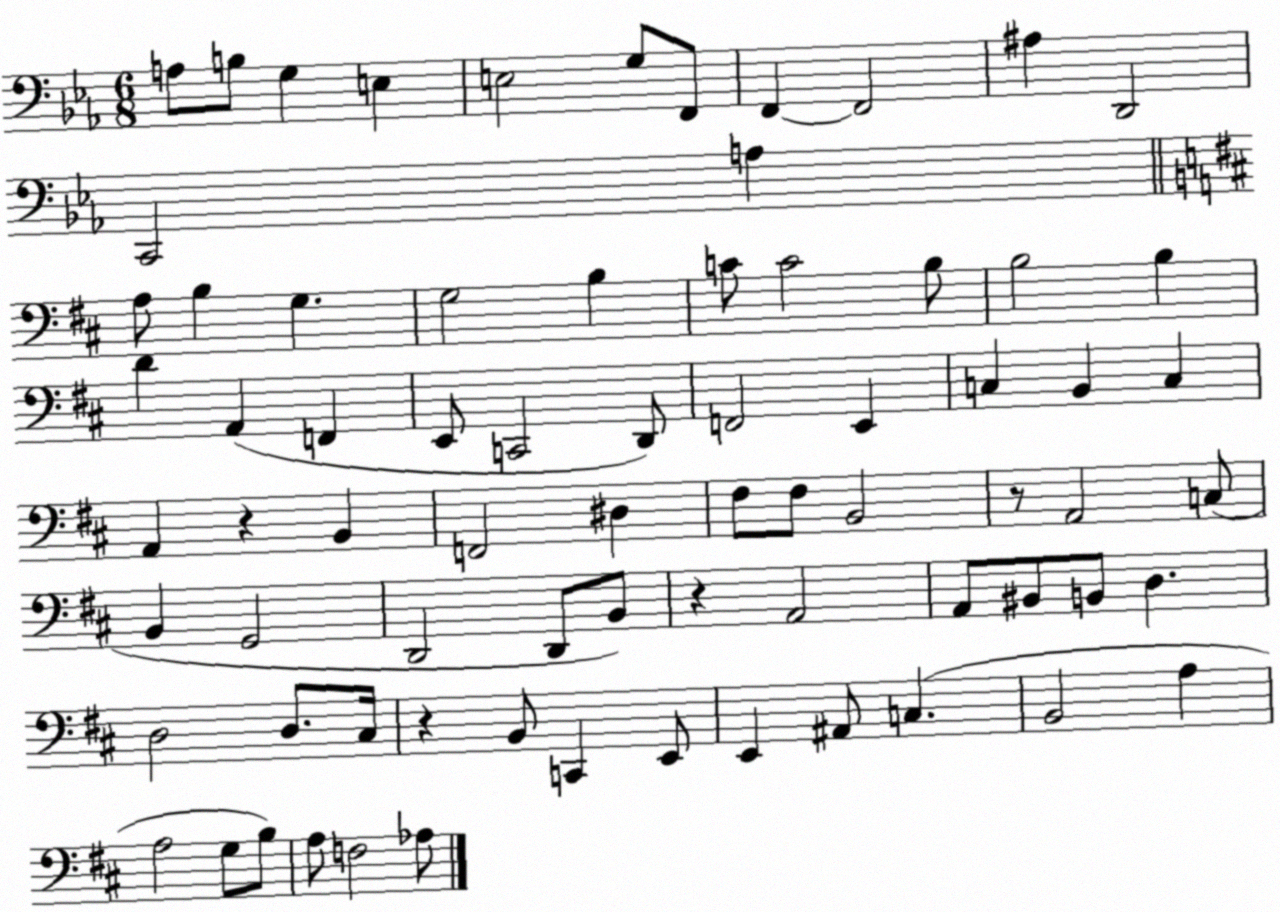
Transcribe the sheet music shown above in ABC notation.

X:1
T:
M:6/8
L:1/8
K:Eb clef=bass
=A, =B, G,2 =E,2 | =E,4 G, F,, | F,,2- F,,4 | ^A,2 D,,4 |
C,,4 =A,2 ||
K:D clef=bass
A, B,2 G,3 | G,4 B,2 | =C =C4 B, | B,4 B,2 |
D2 (A,,2 =F,,2 | E,, =C,,4 D,,) | =F,,4 E,,2 | =C,2 B,,2 =C,2 |
A,,2 z2 B,,2 | =F,,4 ^D,2 | F, F, B,,4 | z A,,4 (=C, |
B,,2 G,,4 | D,,4 D,, B,,) | z2 A,,4 | A,, ^B,, =B,, D,3 |
D,4 D,3/2 C,/2 | z2 B,, =C,,2 E,, | E,,2 ^A,, (=C,3 | B,,4 A,2 |
A,4 G, B,) | A, =F,4 _A, |]